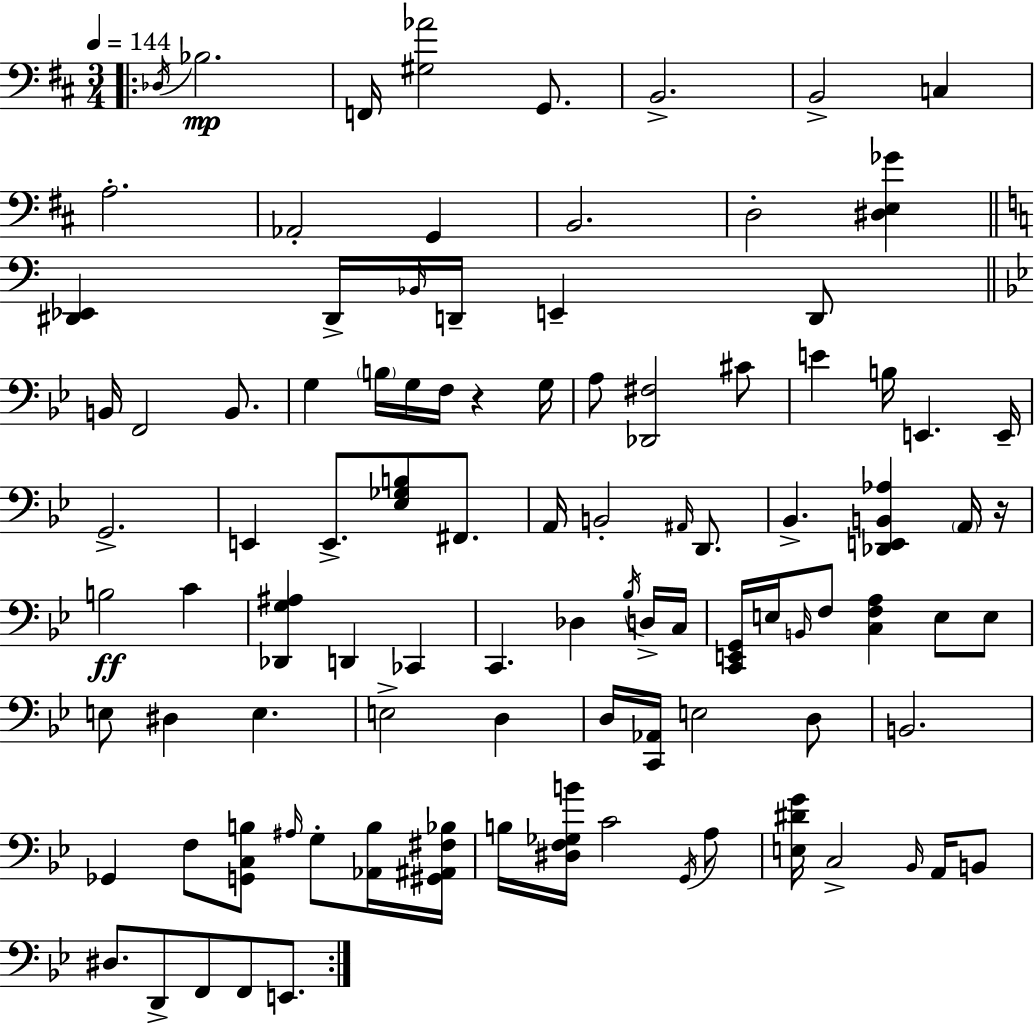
{
  \clef bass
  \numericTimeSignature
  \time 3/4
  \key d \major
  \tempo 4 = 144
  \repeat volta 2 { \bar ".|:" \acciaccatura { des16 }\mp bes2. | f,16 <gis aes'>2 g,8. | b,2.-> | b,2-> c4 | \break a2.-. | aes,2-. g,4 | b,2. | d2-. <dis e ges'>4 | \break \bar "||" \break \key c \major <dis, ees,>4 dis,16-> \grace { bes,16 } d,16-- e,4-- d,8 | \bar "||" \break \key bes \major b,16 f,2 b,8. | g4 \parenthesize b16 g16 f16 r4 g16 | a8 <des, fis>2 cis'8 | e'4 b16 e,4. e,16-- | \break g,2.-> | e,4 e,8.-> <ees ges b>8 fis,8. | a,16 b,2-. \grace { ais,16 } d,8. | bes,4.-> <des, e, b, aes>4 \parenthesize a,16 r16 | \break b2\ff c'4 | <des, g ais>4 d,4 ces,4 | c,4. des4 \acciaccatura { bes16 } d16-> c16 | <c, e, g,>16 e16 \grace { b,16 } f8 <c f a>4 e8 e8 | \break e8 dis4 e4. | e2-> d4 | d16 <c, aes,>16 e2 d8 | b,2. | \break ges,4 f8 <g, c b>8 \grace { ais16 } g8-. <aes, b>16 <gis, ais, fis bes>16 | b16 <dis f ges b'>16 c'2 \acciaccatura { g,16 } a8 | <e dis' g'>16 c2-> \grace { bes,16 } a,16 b,8 | dis8. d,8-> f,8 f,8 e,8. | \break }
}